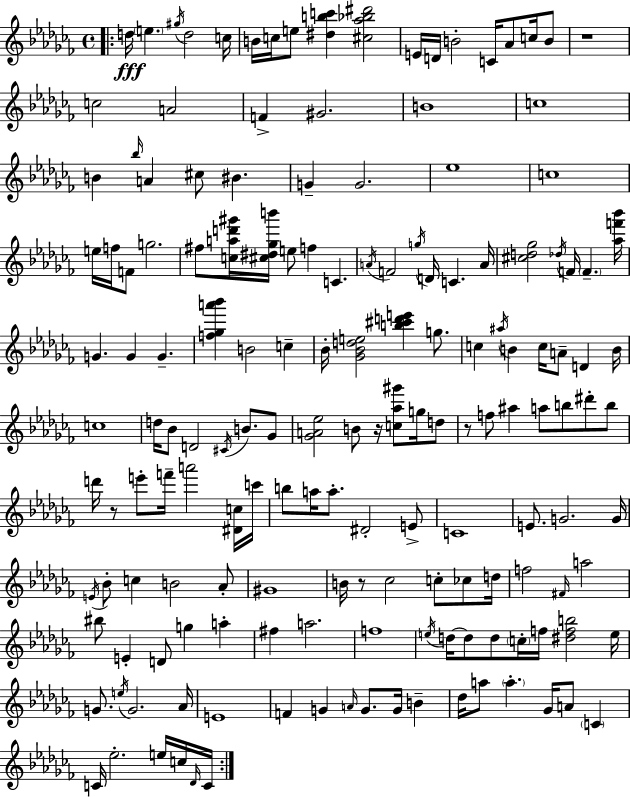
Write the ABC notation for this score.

X:1
T:
M:C
L:1/8
K:Abm
|: !fff!=d/2 =e3 {/^g/2} =d4 =c/2 | =B/2 =c/2 =e [^d=b=c']2 [^ca_b^d']4 | =E/2 =D/2 .=B4 =C/2 A =c/2 =B | z8 |
=c4 =A4 | !accent!=F2 ^G6 | =B8 | =c8 |
=B2 {_b/2} =A2 ^c ^B3 | !tenuto!=G2 =G6 | e8 | =c8 |
=e/2 =f/2 =F =g6 | ^f [=c=a=d'^g']/2 [^c^d_g=b']/2 =e =f2 =C3 | {/=A/2} =F4 {/=g/2} =D/2 =C3 =A/2 | [^c=dg]4 {/_d/2} =F/2 !tenuto!=F3 [a=f'b']/2 |
=G3 =G2 !tenuto!=G3 | [=fg=a'b']2 =B4 !tenuto!=c2 | .B/2 [GB=d=e]4 [=b^c'=d'=e']2 =g3/2 | =c2 {/^a/2} =B2 =c/2 !tenuto!=A =D2 =B/2 |
=c8 | =d/2 B =D4 {/^C/2} =B3/2 G | [G=Ae]4 =B z/2 [=c_a^g'] =g/2 =d | z =f ^a2 =a =b .^d' =b |
=d'/2 z .=e' !tenuto!=f'/2 =a'4 [^D=c]/2 =c'/2 | =b =a/2 .=a3/2 .^D4 !accent!=E | =C8 | =E3/2 =G6 =G/2 |
{/=E/2} .B =c2 =B4 .A | ^G8 | =B/2 z c4 .=c _c =d/2 | =f4 {^F/2} =a4 |
^b .=E2 =D =g2 .=a2 | ^f2 =a6 | =f8 | {/=e/2} =d/2- =d =d .=c/2 =f/2 [^d=f=b]4 =e/2 |
=G3/2 {/=e/2} =G6 A/2 | =E8 | =F2 =G2 {=A/2} =G3/2 =G/2 !tenuto!=B2 | d/2 =a .=a3 G/2 =A =C2 |
=C/2 .e6 =e/2 =c/2 {D/2} =C/2 :|